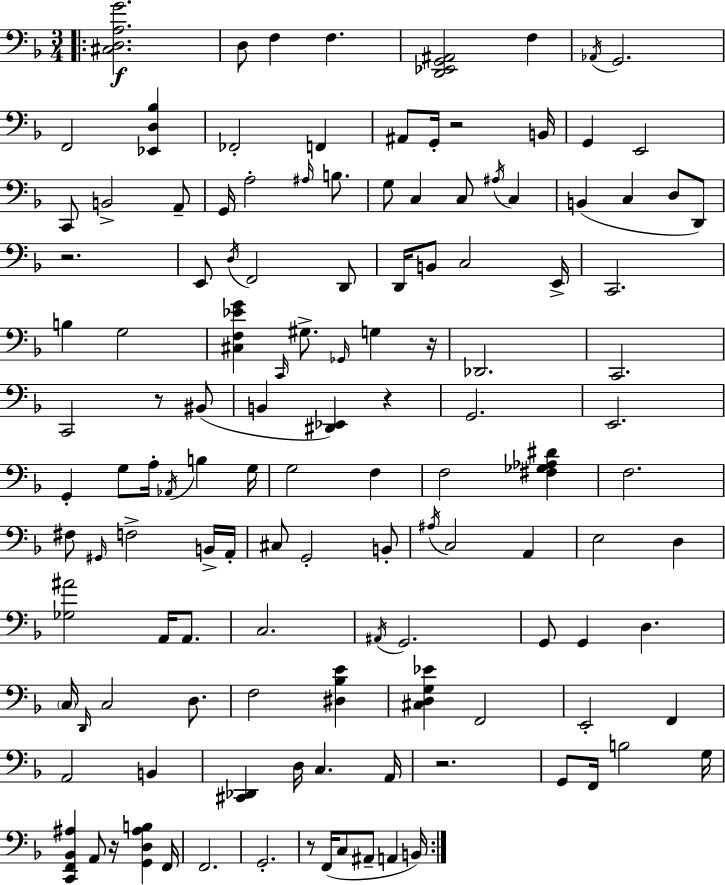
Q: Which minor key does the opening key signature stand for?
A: D minor